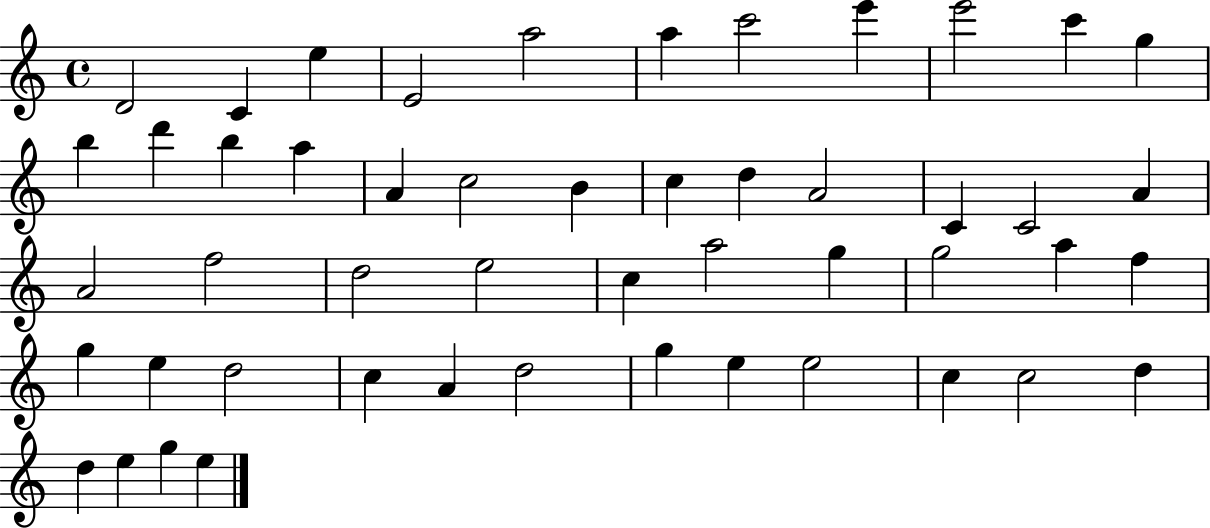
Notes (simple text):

D4/h C4/q E5/q E4/h A5/h A5/q C6/h E6/q E6/h C6/q G5/q B5/q D6/q B5/q A5/q A4/q C5/h B4/q C5/q D5/q A4/h C4/q C4/h A4/q A4/h F5/h D5/h E5/h C5/q A5/h G5/q G5/h A5/q F5/q G5/q E5/q D5/h C5/q A4/q D5/h G5/q E5/q E5/h C5/q C5/h D5/q D5/q E5/q G5/q E5/q